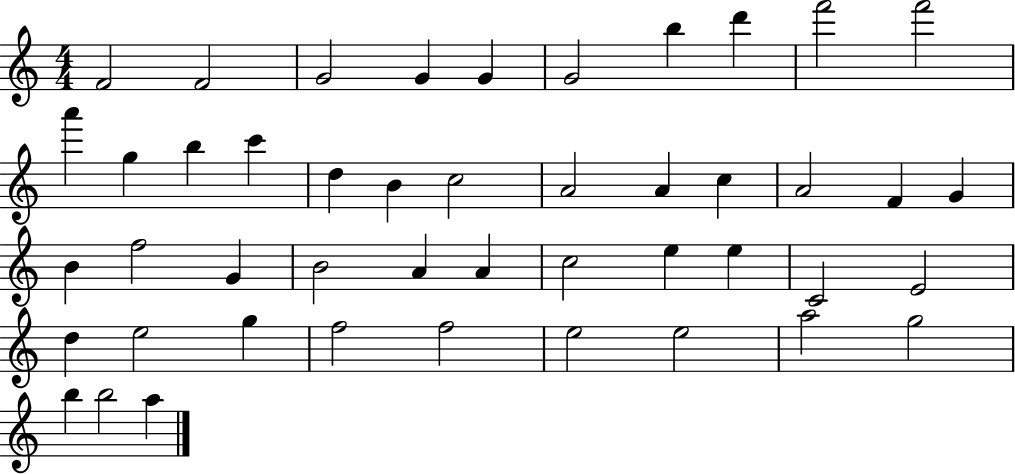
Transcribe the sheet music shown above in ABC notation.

X:1
T:
M:4/4
L:1/8
K:C
F4 F4 | G4 G2 G2 | G4 b2 d'2 | f'4 f'4 |
a'2 g2 b2 c'2 | d2 B2 c4 | A4 A2 c2 | A4 F2 G2 |
B2 f4 G2 | B4 A2 A2 | c4 e2 e2 | C4 E4 |
d2 e4 g2 | f4 f4 | e4 e4 | a4 g4 |
b2 b4 a2 |]